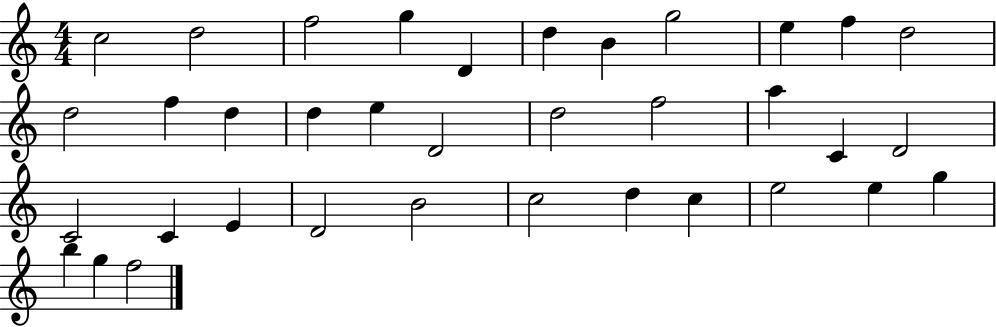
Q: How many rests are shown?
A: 0